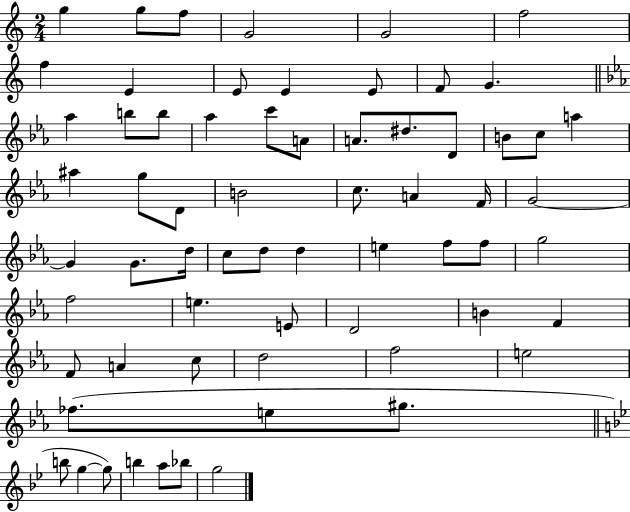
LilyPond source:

{
  \clef treble
  \numericTimeSignature
  \time 2/4
  \key c \major
  g''4 g''8 f''8 | g'2 | g'2 | f''2 | \break f''4 e'4 | e'8 e'4 e'8 | f'8 g'4. | \bar "||" \break \key ees \major aes''4 b''8 b''8 | aes''4 c'''8 a'8 | a'8. dis''8. d'8 | b'8 c''8 a''4 | \break ais''4 g''8 d'8 | b'2 | c''8. a'4 f'16 | g'2~ | \break g'4 g'8. d''16 | c''8 d''8 d''4 | e''4 f''8 f''8 | g''2 | \break f''2 | e''4. e'8 | d'2 | b'4 f'4 | \break f'8 a'4 c''8 | d''2 | f''2 | e''2 | \break fes''8.( e''8 gis''8. | \bar "||" \break \key bes \major b''8 g''4~ g''8) | b''4 a''8 bes''8 | g''2 | \bar "|."
}